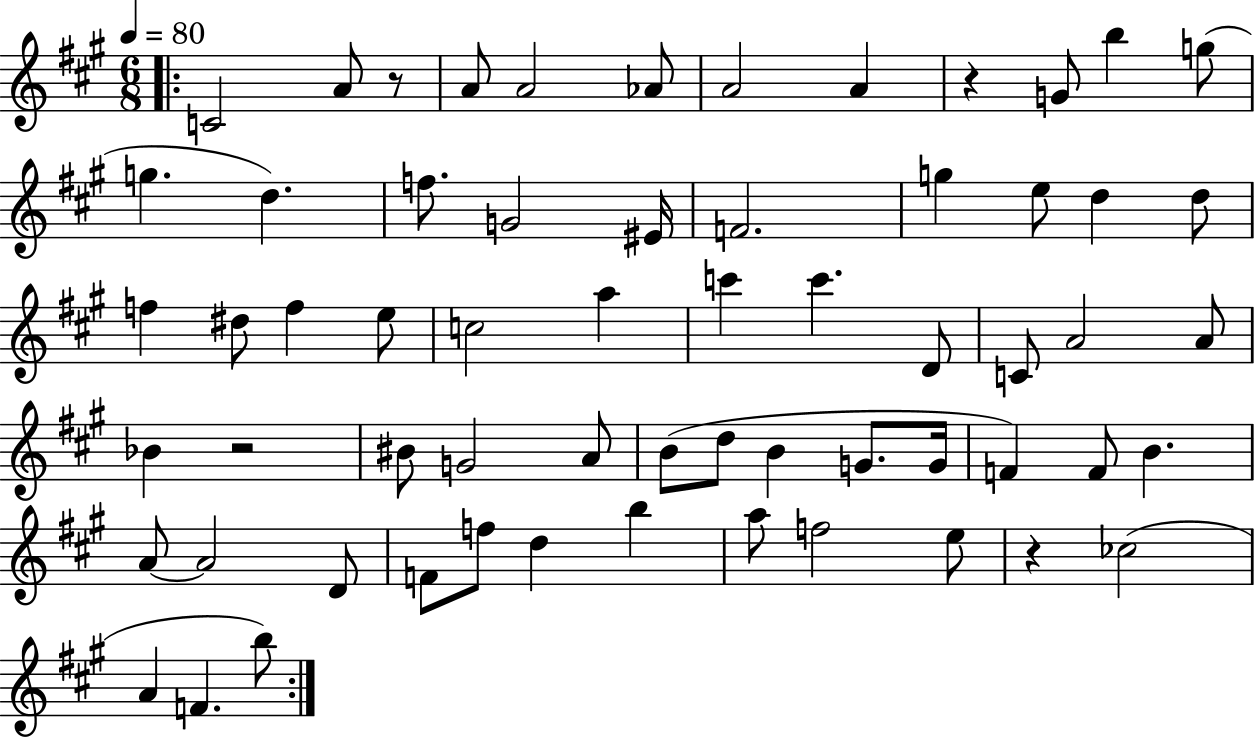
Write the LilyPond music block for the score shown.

{
  \clef treble
  \numericTimeSignature
  \time 6/8
  \key a \major
  \tempo 4 = 80
  \repeat volta 2 { \bar ".|:" c'2 a'8 r8 | a'8 a'2 aes'8 | a'2 a'4 | r4 g'8 b''4 g''8( | \break g''4. d''4.) | f''8. g'2 eis'16 | f'2. | g''4 e''8 d''4 d''8 | \break f''4 dis''8 f''4 e''8 | c''2 a''4 | c'''4 c'''4. d'8 | c'8 a'2 a'8 | \break bes'4 r2 | bis'8 g'2 a'8 | b'8( d''8 b'4 g'8. g'16 | f'4) f'8 b'4. | \break a'8~ a'2 d'8 | f'8 f''8 d''4 b''4 | a''8 f''2 e''8 | r4 ces''2( | \break a'4 f'4. b''8) | }
}